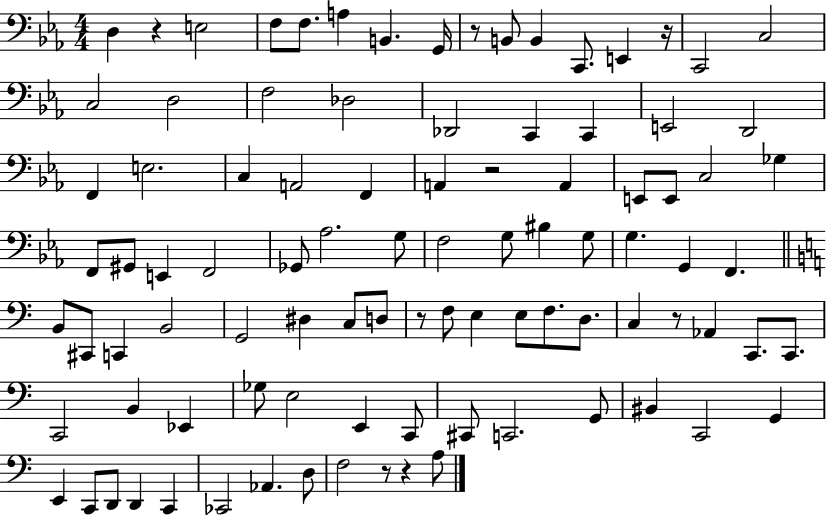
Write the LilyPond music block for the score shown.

{
  \clef bass
  \numericTimeSignature
  \time 4/4
  \key ees \major
  d4 r4 e2 | f8 f8. a4 b,4. g,16 | r8 b,8 b,4 c,8. e,4 r16 | c,2 c2 | \break c2 d2 | f2 des2 | des,2 c,4 c,4 | e,2 d,2 | \break f,4 e2. | c4 a,2 f,4 | a,4 r2 a,4 | e,8 e,8 c2 ges4 | \break f,8 gis,8 e,4 f,2 | ges,8 aes2. g8 | f2 g8 bis4 g8 | g4. g,4 f,4. | \break \bar "||" \break \key c \major b,8 cis,8 c,4 b,2 | g,2 dis4 c8 d8 | r8 f8 e4 e8 f8. d8. | c4 r8 aes,4 c,8. c,8. | \break c,2 b,4 ees,4 | ges8 e2 e,4 c,8 | cis,8 c,2. g,8 | bis,4 c,2 g,4 | \break e,4 c,8 d,8 d,4 c,4 | ces,2 aes,4. d8 | f2 r8 r4 a8 | \bar "|."
}